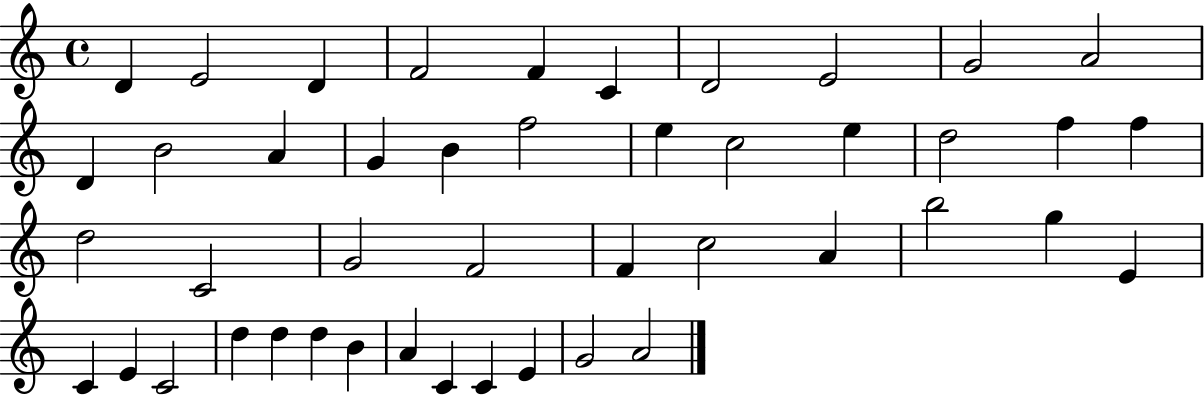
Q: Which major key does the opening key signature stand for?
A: C major